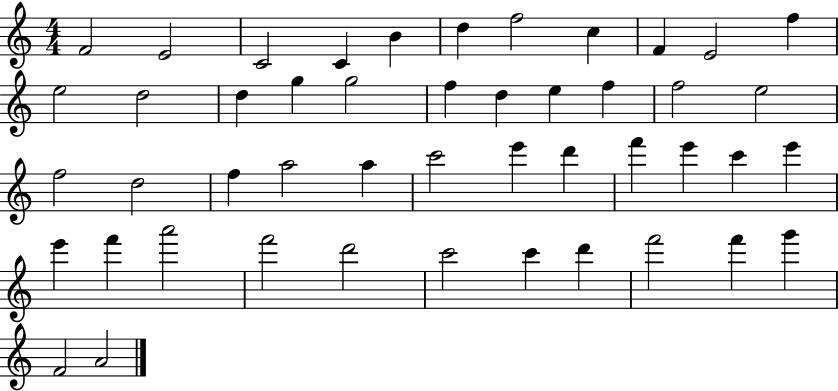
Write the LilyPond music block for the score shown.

{
  \clef treble
  \numericTimeSignature
  \time 4/4
  \key c \major
  f'2 e'2 | c'2 c'4 b'4 | d''4 f''2 c''4 | f'4 e'2 f''4 | \break e''2 d''2 | d''4 g''4 g''2 | f''4 d''4 e''4 f''4 | f''2 e''2 | \break f''2 d''2 | f''4 a''2 a''4 | c'''2 e'''4 d'''4 | f'''4 e'''4 c'''4 e'''4 | \break e'''4 f'''4 a'''2 | f'''2 d'''2 | c'''2 c'''4 d'''4 | f'''2 f'''4 g'''4 | \break f'2 a'2 | \bar "|."
}